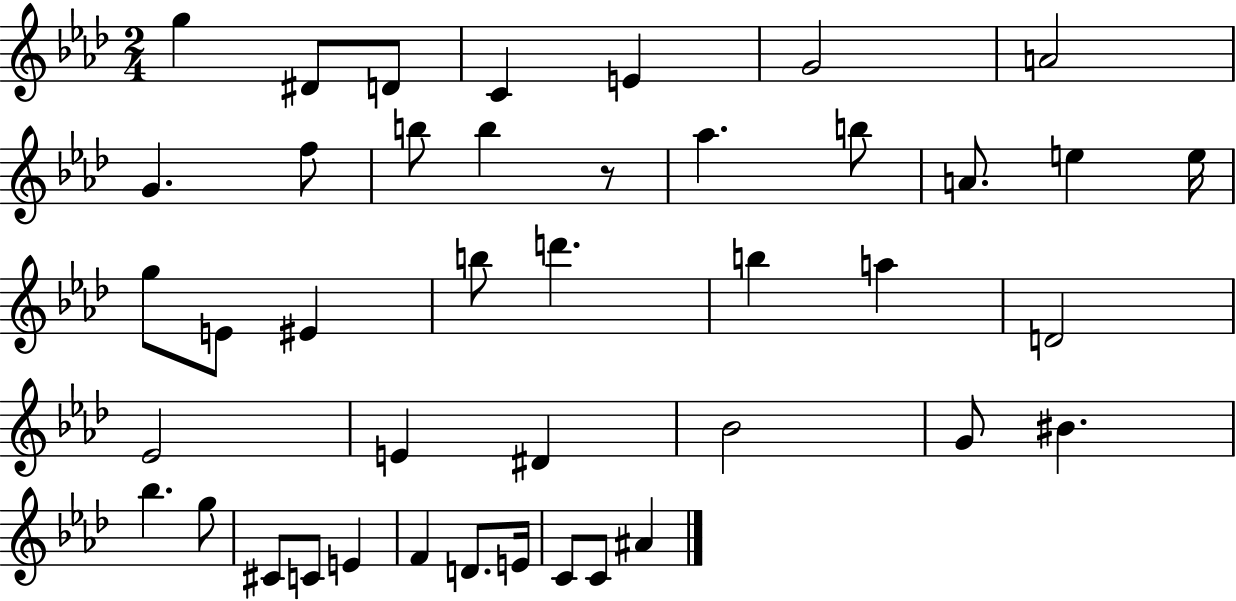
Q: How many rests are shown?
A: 1